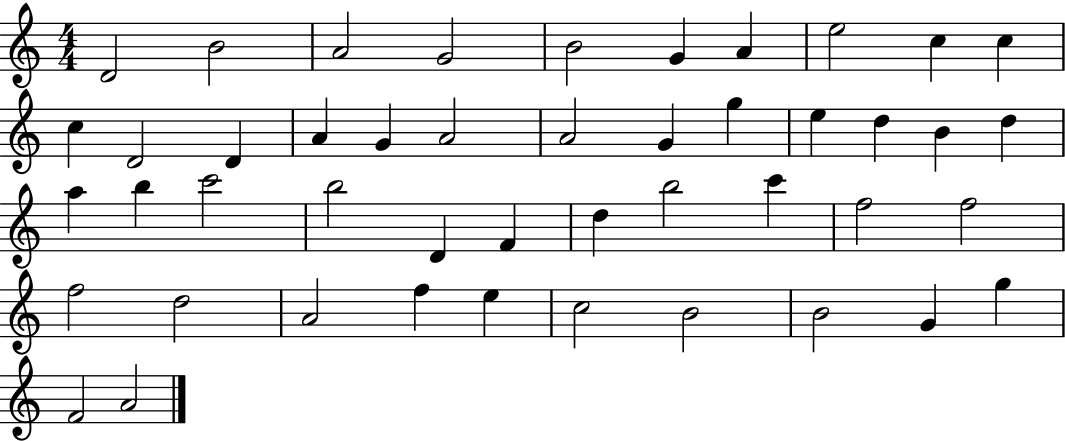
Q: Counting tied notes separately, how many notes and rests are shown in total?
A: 46